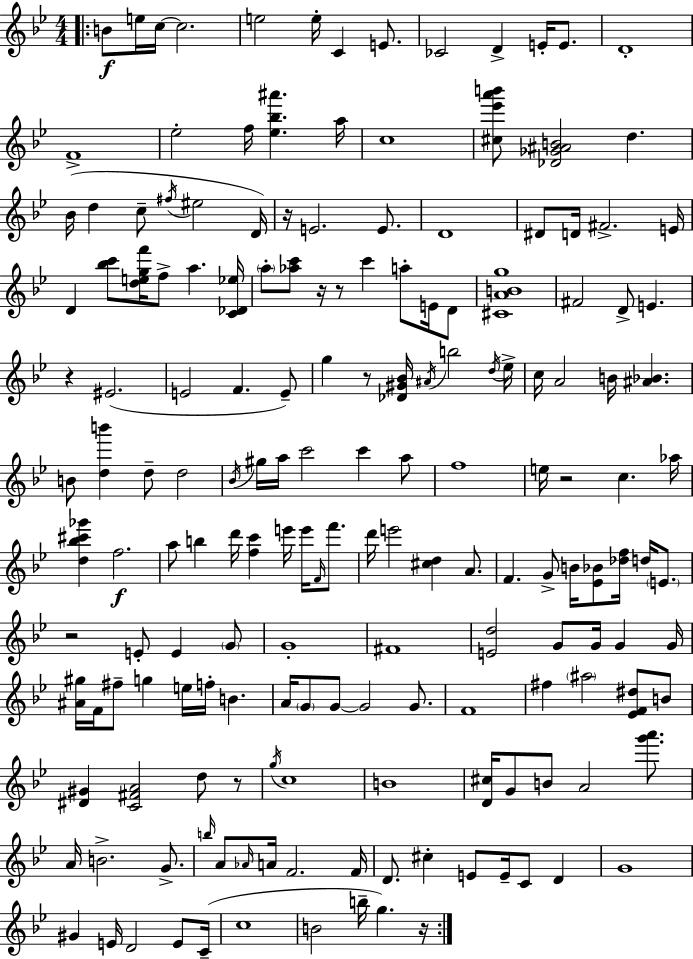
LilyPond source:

{
  \clef treble
  \numericTimeSignature
  \time 4/4
  \key bes \major
  \repeat volta 2 { \bar ".|:" b'8\f e''16 c''16~ c''2. | e''2 e''16-. c'4 e'8. | ces'2 d'4-> e'16-. e'8. | d'1-. | \break f'1-> | ees''2-. f''16 <ees'' bes'' ais'''>4. a''16 | c''1 | <cis'' ees''' a''' b'''>8 <des' ges' ais' b'>2 d''4. | \break bes'16( d''4 c''8-- \acciaccatura { fis''16 } eis''2 d'16) | r16 e'2. e'8. | d'1 | dis'8 d'16 fis'2.-> e'16 | \break d'4 <bes'' c'''>8 <d'' e'' g'' f'''>16 f''8-> a''4. <c' des' ees''>16 | \parenthesize a''8-. <aes'' c'''>8 r16 r8 c'''4 a''8-. e'16 d'8 | <cis' a' b' g''>1 | fis'2 d'8-> e'4. | \break r4 eis'2.( | e'2 f'4. e'8--) | g''4 r8 <des' gis' bes'>16 \acciaccatura { ais'16 } b''2 \acciaccatura { d''16 } ees''16-> | c''16 a'2 b'16 <ais' bes'>4. | \break b'8 <d'' b'''>4 d''8-- d''2 | \acciaccatura { bes'16 } gis''16 a''16 c'''2 c'''4 a''8 | f''1 | e''16 r2 c''4. aes''16 | \break <d'' bes'' cis''' ges'''>4 f''2.\f | a''8 b''4 d'''16 <f'' c'''>4 e'''16 e'''16 \grace { f'16 } f'''8. | d'''16 e'''2 <cis'' d''>4 a'8. | f'4. g'8-> b'16 <ees' bes'>8 <des'' f''>16 d''16 \parenthesize e'8. | \break r2 e'8-. e'4 \parenthesize g'8 | g'1-. | fis'1 | <e' d''>2 g'8 g'16 g'4 g'16 | \break <ais' gis''>16 f'16 fis''8-- g''4 e''16 f''16-. b'4. | a'16 \parenthesize g'8 g'8~ g'2 g'8. | f'1 | fis''4 \parenthesize ais''2 <ees' f' dis''>8 b'8 | \break <dis' gis'>4 <c' fis' a'>2 d''8 r8 | \acciaccatura { g''16 } c''1 | b'1 | <d' cis''>16 g'8 b'8 a'2 <g''' a'''>8. | \break a'16 b'2.-> g'8.-> | \grace { b''16 } a'8 \grace { aes'16 } a'16 f'2. f'16 | d'8. cis''4-. e'8 e'16-- c'8 d'4 | g'1 | \break gis'4 e'16 d'2 e'8 c'16--( | c''1 | b'2 b''16-- g''4.) r16 | }
}